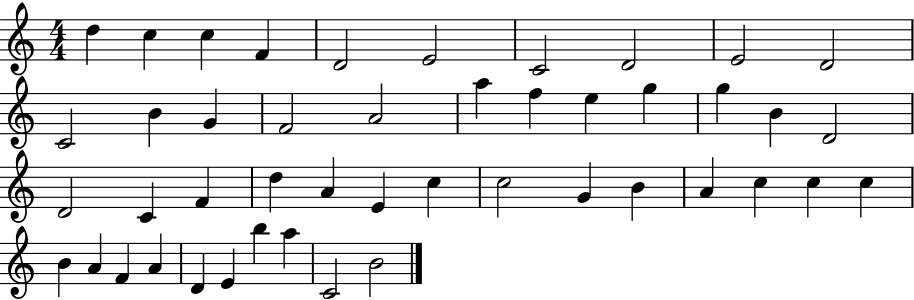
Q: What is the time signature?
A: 4/4